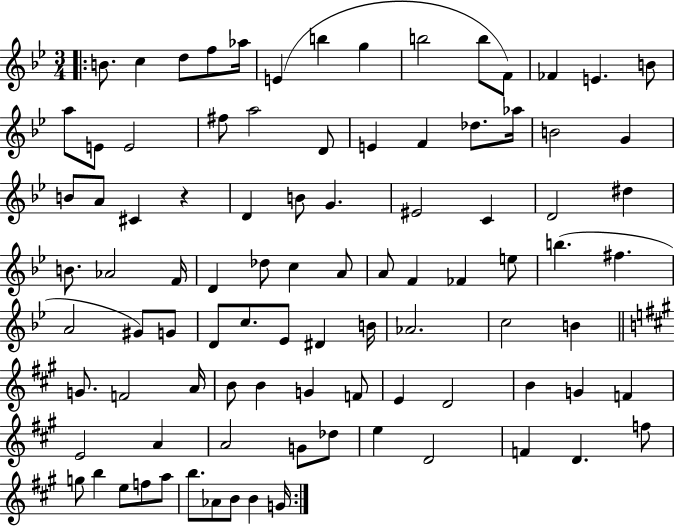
{
  \clef treble
  \numericTimeSignature
  \time 3/4
  \key bes \major
  \repeat volta 2 { \bar ".|:" b'8. c''4 d''8 f''8 aes''16 | e'4( b''4 g''4 | b''2 b''8 f'8) | fes'4 e'4. b'8 | \break a''8 e'8 e'2 | fis''8 a''2 d'8 | e'4 f'4 des''8. aes''16 | b'2 g'4 | \break b'8 a'8 cis'4 r4 | d'4 b'8 g'4. | eis'2 c'4 | d'2 dis''4 | \break b'8. aes'2 f'16 | d'4 des''8 c''4 a'8 | a'8 f'4 fes'4 e''8 | b''4.( fis''4. | \break a'2 gis'8) g'8 | d'8 c''8. ees'8 dis'4 b'16 | aes'2. | c''2 b'4 | \break \bar "||" \break \key a \major g'8. f'2 a'16 | b'8 b'4 g'4 f'8 | e'4 d'2 | b'4 g'4 f'4 | \break e'2 a'4 | a'2 g'8 des''8 | e''4 d'2 | f'4 d'4. f''8 | \break g''8 b''4 e''8 f''8 a''8 | b''8. aes'8 b'8 b'4 g'16 | }
}